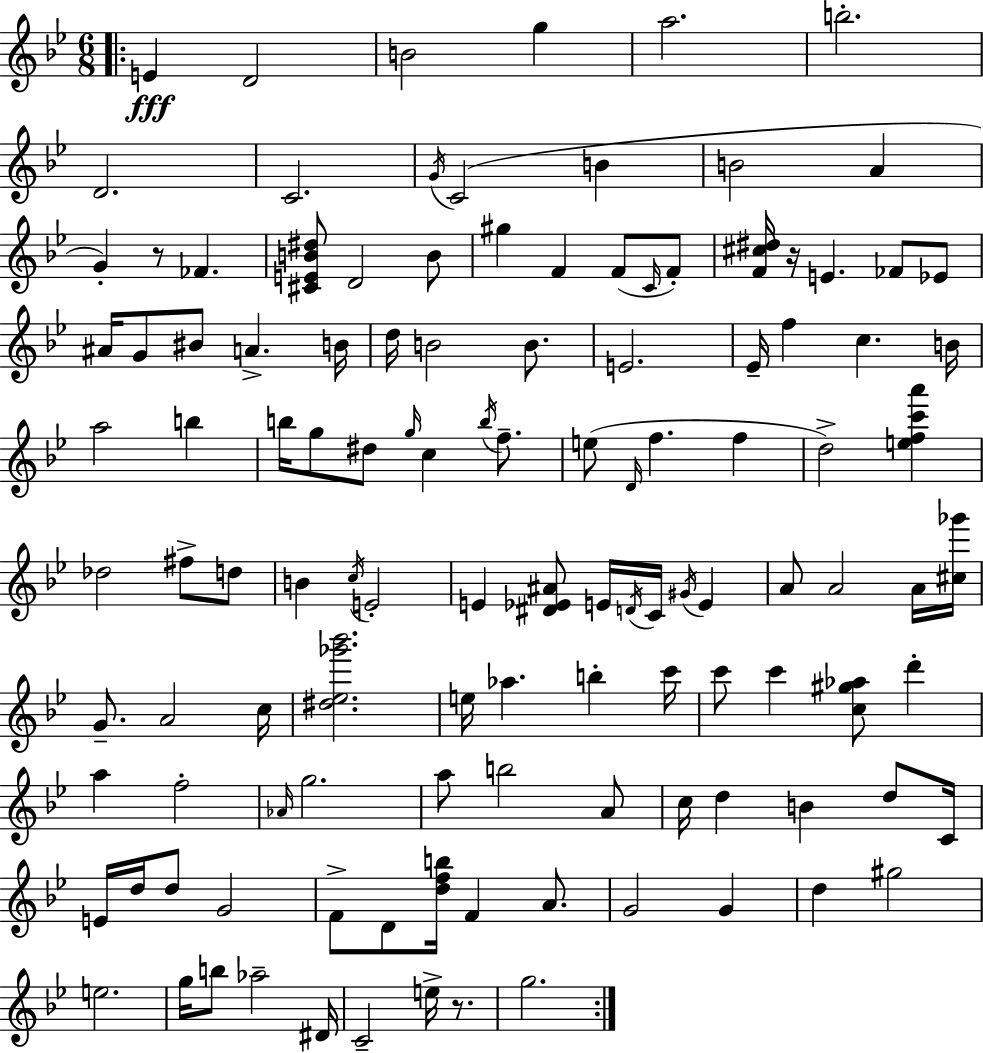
{
  \clef treble
  \numericTimeSignature
  \time 6/8
  \key g \minor
  \repeat volta 2 { \bar ".|:" e'4\fff d'2 | b'2 g''4 | a''2. | b''2.-. | \break d'2. | c'2. | \acciaccatura { g'16 }( c'2 b'4 | b'2 a'4 | \break g'4-.) r8 fes'4. | <cis' e' b' dis''>8 d'2 b'8 | gis''4 f'4 f'8( \grace { c'16 } f'8-.) | <f' cis'' dis''>16 r16 e'4. fes'8 ees'8 | \break ais'16 g'8 bis'8 a'4.-> b'16 | d''16 b'2 b'8. | e'2. | ees'16-- f''4 c''4. b'16 | \break a''2 b''4 | b''16 g''8 dis''8 \grace { g''16 } c''4 \acciaccatura { b''16 } f''8.-- | e''8( \grace { d'16 } f''4. f''4 | d''2->) <e'' f'' c''' a'''>4 | \break des''2 fis''8-> d''8 | b'4 \acciaccatura { c''16 } e'2-. | e'4 <dis' ees' ais'>8 e'16 \acciaccatura { d'16 } c'16 \acciaccatura { gis'16 } e'4 | a'8 a'2 a'16 <cis'' ges'''>16 | \break g'8.-- a'2 c''16 | <dis'' ees'' ges''' bes'''>2. | e''16 aes''4. b''4-. c'''16 | c'''8 c'''4 <c'' gis'' aes''>8 d'''4-. | \break a''4 f''2-. | \grace { aes'16 } g''2. | a''8 b''2 a'8 | c''16 d''4 b'4 d''8 c'16 | \break e'16 d''16 d''8 g'2 | f'8-> d'8 <d'' f'' b''>16 f'4 a'8. | g'2 g'4 | d''4 gis''2 | \break e''2. | g''16 b''8 aes''2-- dis'16 | c'2-- e''16-> r8. | g''2. | \break }
}